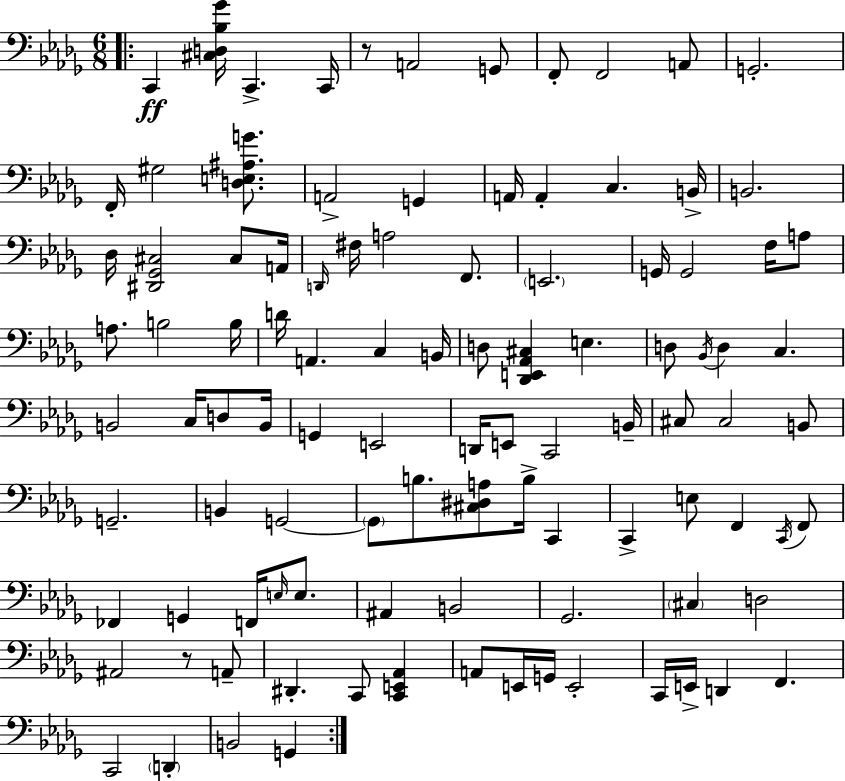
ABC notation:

X:1
T:
M:6/8
L:1/8
K:Bbm clef=bass
|: !ff!C,,2 [^C,=D,B,G]/2 !accent!=C,,3 =C,,/2 | z =A,,4 =G,, | .F,, F,,4 =A,, | .=G,,6 |
.F,,/2 ^G,4 [=D,=E,^A,=G]3/2 | !accent!=A,,4 =G,,2 | =A,,/2 .=A,,2 C,3 !accent!=B,,/2 | =B,,6 |
D,/2 [^D,,G,,^C,]4 ^C, =A,,/2 | {=D,,/2} ^F,/2 =A,4 =F,,3/2 | =E,,6 | =G,,/2 =G,,4 F,/2 =A, |
=A,3/2 =B,4 =B,/2 | =D/2 =A,,3 C,2 =B,,/2 | =D, [_D,,=E,,A,,^C,]2 =E,3 | =D, {/B,,/2} =D,2 C,3 |
=B,,4 C,/2 =D, =B,,/2 | =G,,2 =E,,4 | =D,,/2 =E,, C,,4 !tenuto!=B,,/2 | ^C, ^C,4 =B,, |
!tenuto!=G,,6 | =B,,2 =G,,4- | =G,, =B,3/2 [^C,^D,=A,] !accent!=B,/2 =C,,2 | !accent!C,,2 =E, F,,2 {/C,,/2} F,, |
_F,,2 =G,,2 =F,,/2 {=E,/2} =E,3/2 | ^A,,2 =B,,4 | G,,6 | ^C,2 =D,4 |
^A,,4 z !tenuto!=A,, | .^D,,3 C,, [C,,=E,,A,,]2 | =A,, =E,,/2 =G,,/2 .=E,,4 | C,,/2 !accent!=E,,/2 =D,,2 F,,3 |
C,,4 .=D,,2 | =B,,4 =G,,2 :|